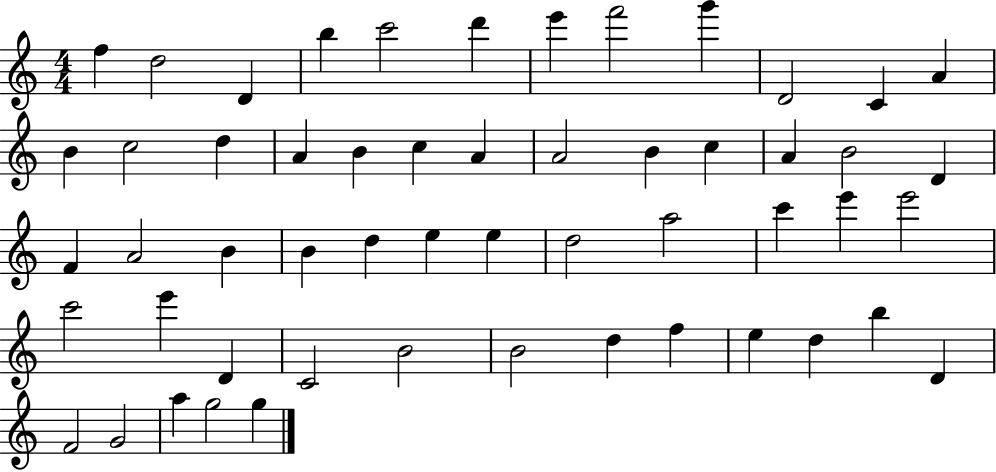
X:1
T:
M:4/4
L:1/8
K:C
f2 d4 D2 | b2 c'4 d'2 | e'2 f'4 g'2 | D4 C2 A2 |
B2 c4 d2 | A2 B2 c2 A2 | A4 B2 c2 | A2 B4 D2 |
F2 A4 B2 | B2 d2 e2 e2 | d4 a4 | c'2 e'2 e'4 |
c'4 e'2 D2 | C4 B4 | B4 d2 f2 | e2 d2 b2 D2 |
F4 G4 | a2 g4 g2 |]